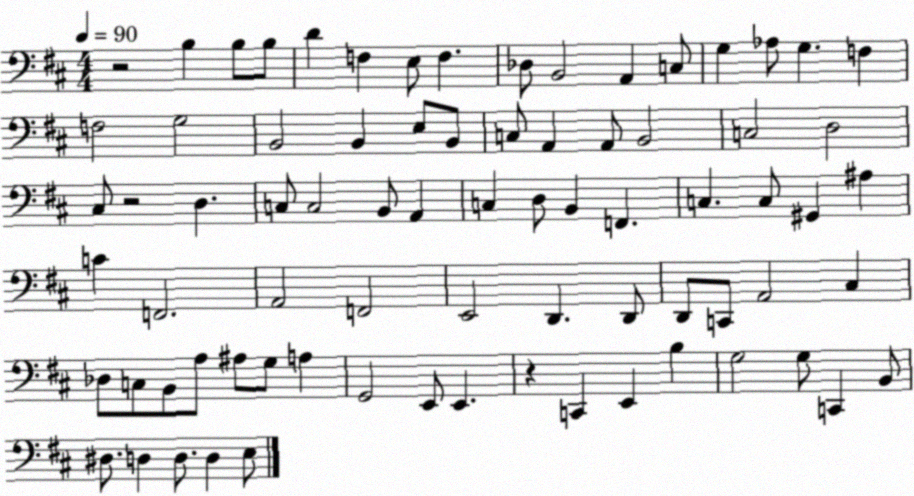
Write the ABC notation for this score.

X:1
T:
M:4/4
L:1/8
Q:1/4=90
K:D clef=bass
z4 B,2 B, B, | D2 =F,2 E, =F,3 | _D, B,,4 A,,2 =C, | G,2 _A, G,3 =F,2 |
=F,4 G,4 | B,,4 B,,2 E, B,, | =C, A,,2 A,, B,,4 | =C,4 D,4 |
C, z4 D,3 | =C, =C,4 B,, A,,2 | =C,2 D, B,,2 =F,,3 | =C,3 =C, ^G,,2 ^A,2 |
=C2 =F,,6 | A,,4 =F,,4 | E,,4 D,,3 D,, | D,, =C,, A,,4 ^C,2 |
_D, =C, B,, A, ^A, G, =A,2 | G,,4 E,, E,,3 | z2 =C,,2 E,,2 B,2 | G,4 G, =C,,2 B,, |
^D,3/2 =D,2 =D,3/2 =D,2 E, |]